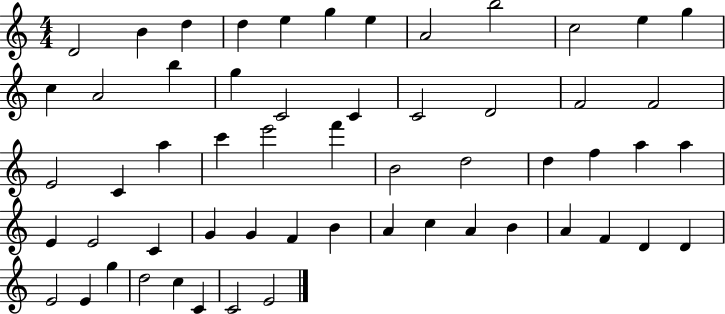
{
  \clef treble
  \numericTimeSignature
  \time 4/4
  \key c \major
  d'2 b'4 d''4 | d''4 e''4 g''4 e''4 | a'2 b''2 | c''2 e''4 g''4 | \break c''4 a'2 b''4 | g''4 c'2 c'4 | c'2 d'2 | f'2 f'2 | \break e'2 c'4 a''4 | c'''4 e'''2 f'''4 | b'2 d''2 | d''4 f''4 a''4 a''4 | \break e'4 e'2 c'4 | g'4 g'4 f'4 b'4 | a'4 c''4 a'4 b'4 | a'4 f'4 d'4 d'4 | \break e'2 e'4 g''4 | d''2 c''4 c'4 | c'2 e'2 | \bar "|."
}